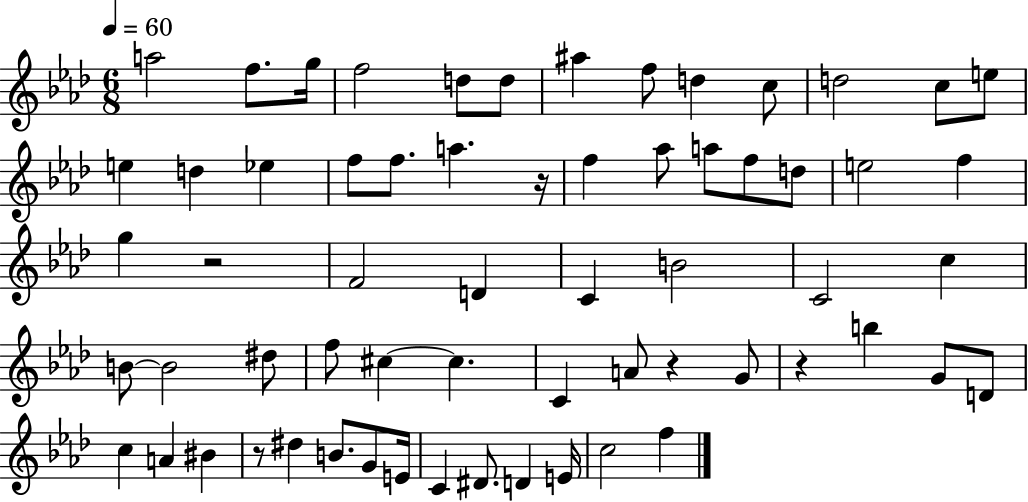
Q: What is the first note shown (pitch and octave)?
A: A5